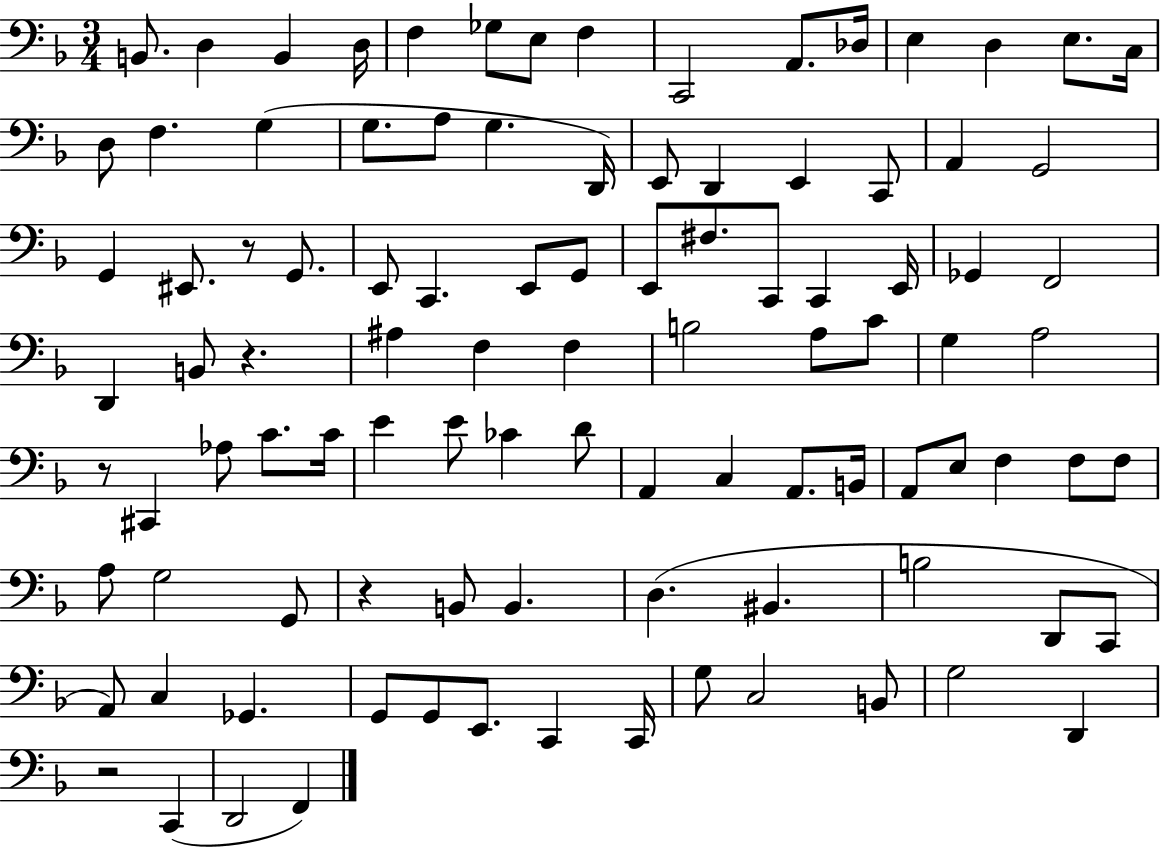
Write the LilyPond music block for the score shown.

{
  \clef bass
  \numericTimeSignature
  \time 3/4
  \key f \major
  b,8. d4 b,4 d16 | f4 ges8 e8 f4 | c,2 a,8. des16 | e4 d4 e8. c16 | \break d8 f4. g4( | g8. a8 g4. d,16) | e,8 d,4 e,4 c,8 | a,4 g,2 | \break g,4 eis,8. r8 g,8. | e,8 c,4. e,8 g,8 | e,8 fis8. c,8 c,4 e,16 | ges,4 f,2 | \break d,4 b,8 r4. | ais4 f4 f4 | b2 a8 c'8 | g4 a2 | \break r8 cis,4 aes8 c'8. c'16 | e'4 e'8 ces'4 d'8 | a,4 c4 a,8. b,16 | a,8 e8 f4 f8 f8 | \break a8 g2 g,8 | r4 b,8 b,4. | d4.( bis,4. | b2 d,8 c,8 | \break a,8) c4 ges,4. | g,8 g,8 e,8. c,4 c,16 | g8 c2 b,8 | g2 d,4 | \break r2 c,4( | d,2 f,4) | \bar "|."
}